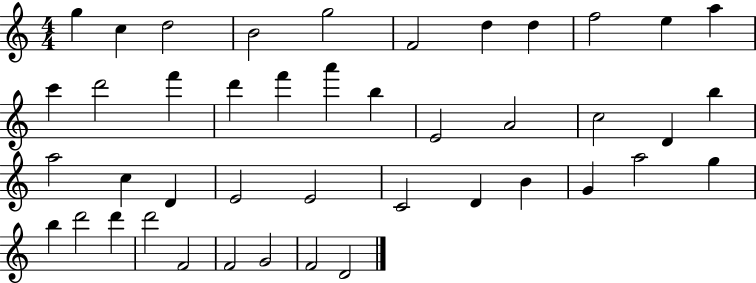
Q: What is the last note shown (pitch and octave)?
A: D4